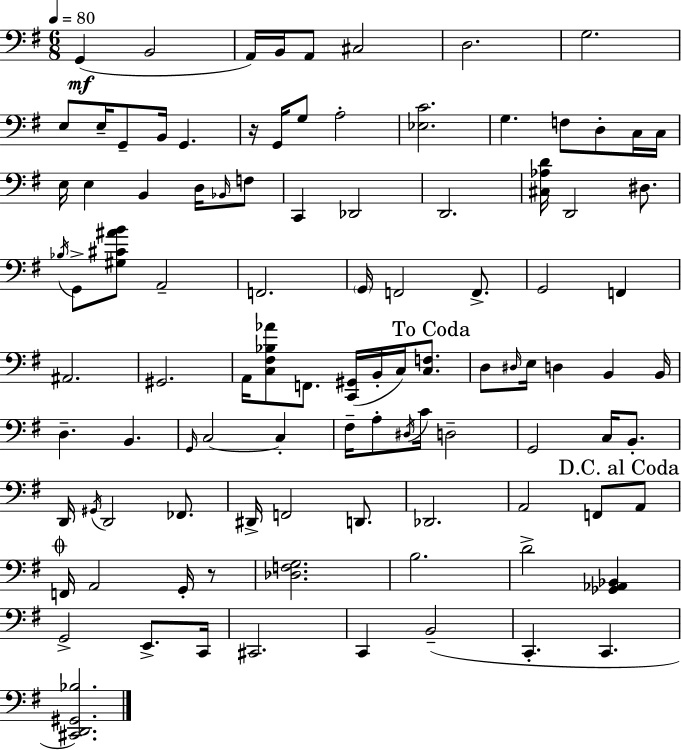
{
  \clef bass
  \numericTimeSignature
  \time 6/8
  \key g \major
  \tempo 4 = 80
  g,4(\mf b,2 | a,16) b,16 a,8 cis2 | d2. | g2. | \break e8 e16-- g,8-- b,16 g,4. | r16 g,16 g8 a2-. | <ees c'>2. | g4. f8 d8-. c16 c16 | \break e16 e4 b,4 d16 \grace { bes,16 } f8 | c,4 des,2 | d,2. | <cis aes d'>16 d,2 dis8. | \break \acciaccatura { bes16 } g,8-> <gis cis' ais' b'>8 a,2-- | f,2. | \parenthesize g,16 f,2 f,8.-> | g,2 f,4 | \break ais,2. | gis,2. | a,16 <c fis bes aes'>8 f,8. <c, gis,>16( b,16-. c16) <c f>8. | \once \override Score.RehearsalMark.break-visibility = #begin-of-line-invisible \once \override Score.RehearsalMark.self-alignment-X = #RIGHT \mark "To Coda" d8 \grace { dis16 } e16 d4 b,4 b,16 | \break d4.-- b,4. | \grace { g,16 } c2~ c4-. | fis16-- a8-. \acciaccatura { dis16 } c'16 d2-- | g,2 c16 b,8.-. | \break d,16 \acciaccatura { gis,16 } d,2 fes,8. | dis,16-> f,2 d,8. | des,2. | a,2 f,8 a,8 | \break \once \override Score.RehearsalMark.break-visibility = #begin-of-line-invisible \once \override Score.RehearsalMark.self-alignment-X = #RIGHT \mark "D.C. al Coda" <>^\markup { \musicglyph "scripts.coda" } f,16 a,2 g,16-. r8 | <des f g>2. | b2. | d'2-> <ges, aes, bes,>4 | \break g,2-> e,8.-> c,16 | cis,2. | c,4 b,2--( | c,4.-. c,4. | \break <cis, d, gis, bes>2.) | \bar "|."
}